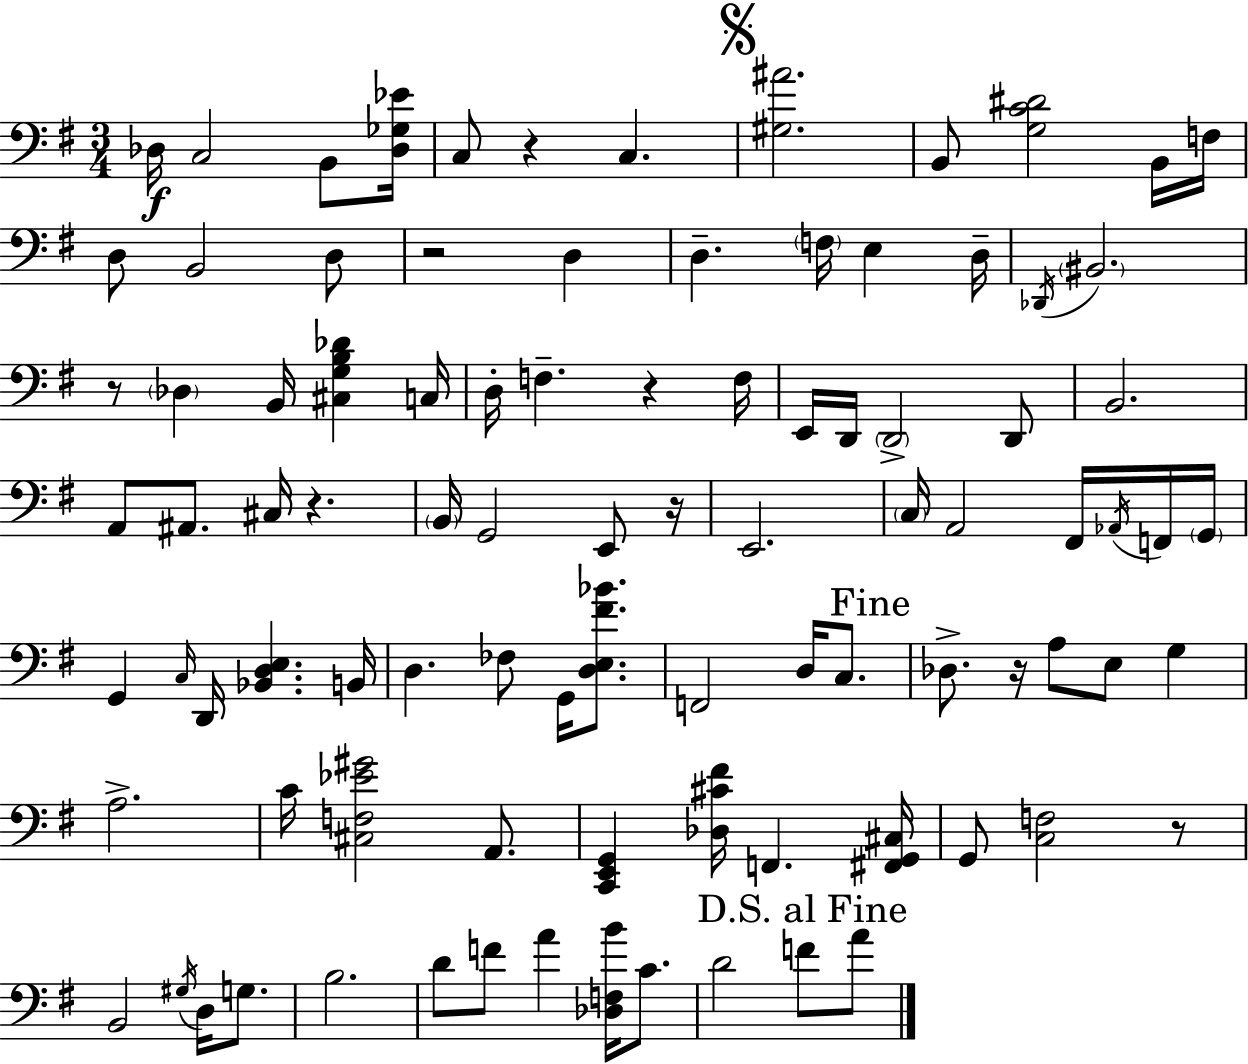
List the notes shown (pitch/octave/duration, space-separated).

Db3/s C3/h B2/e [Db3,Gb3,Eb4]/s C3/e R/q C3/q. [G#3,A#4]/h. B2/e [G3,C4,D#4]/h B2/s F3/s D3/e B2/h D3/e R/h D3/q D3/q. F3/s E3/q D3/s {Db2/s} B#2/h. R/e Db3/q B2/s [C#3,G3,B3,Db4]/q C3/s D3/s F3/q. R/q F3/s E2/s D2/s D2/h D2/e B2/h. A2/e A#2/e. C#3/s R/q. B2/s G2/h E2/e R/s E2/h. C3/s A2/h F#2/s {Ab2/s} F2/s G2/s G2/q {C3/s} D2/s [Bb2,D3,E3]/q. B2/s D3/q. Fb3/e G2/s [D3,E3,F#4,Bb4]/e. F2/h D3/s C3/e. Db3/e. R/s A3/e E3/e G3/q A3/h. C4/s [C#3,F3,Eb4,G#4]/h A2/e. [C2,E2,G2]/q [Db3,C#4,F#4]/s F2/q. [F#2,G2,C#3]/s G2/e [C3,F3]/h R/e B2/h {G#3/s} D3/s G3/e. B3/h. D4/e F4/e A4/q [Db3,F3,B4]/s C4/e. D4/h F4/e A4/e